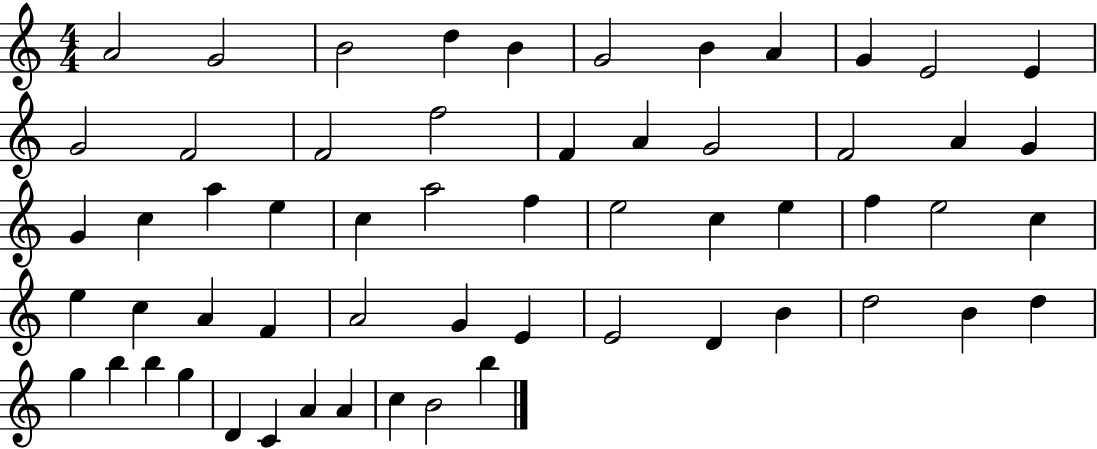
{
  \clef treble
  \numericTimeSignature
  \time 4/4
  \key c \major
  a'2 g'2 | b'2 d''4 b'4 | g'2 b'4 a'4 | g'4 e'2 e'4 | \break g'2 f'2 | f'2 f''2 | f'4 a'4 g'2 | f'2 a'4 g'4 | \break g'4 c''4 a''4 e''4 | c''4 a''2 f''4 | e''2 c''4 e''4 | f''4 e''2 c''4 | \break e''4 c''4 a'4 f'4 | a'2 g'4 e'4 | e'2 d'4 b'4 | d''2 b'4 d''4 | \break g''4 b''4 b''4 g''4 | d'4 c'4 a'4 a'4 | c''4 b'2 b''4 | \bar "|."
}